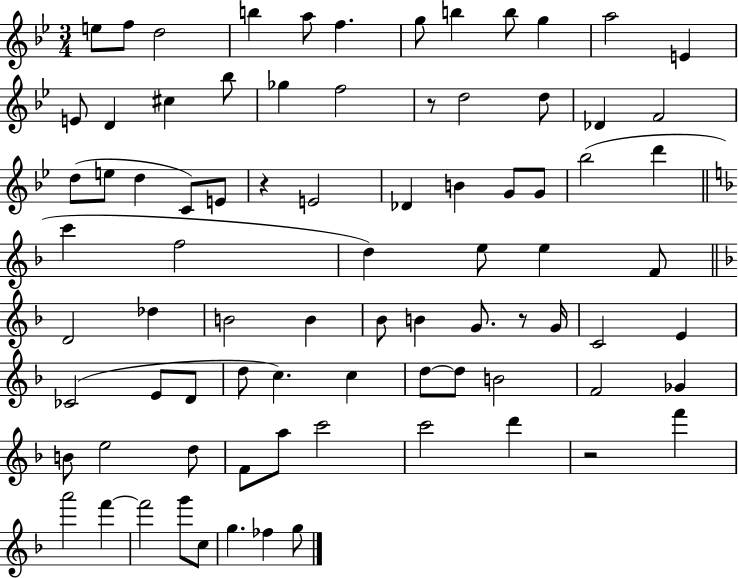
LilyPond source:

{
  \clef treble
  \numericTimeSignature
  \time 3/4
  \key bes \major
  e''8 f''8 d''2 | b''4 a''8 f''4. | g''8 b''4 b''8 g''4 | a''2 e'4 | \break e'8 d'4 cis''4 bes''8 | ges''4 f''2 | r8 d''2 d''8 | des'4 f'2 | \break d''8( e''8 d''4 c'8) e'8 | r4 e'2 | des'4 b'4 g'8 g'8 | bes''2( d'''4 | \break \bar "||" \break \key f \major c'''4 f''2 | d''4) e''8 e''4 f'8 | \bar "||" \break \key d \minor d'2 des''4 | b'2 b'4 | bes'8 b'4 g'8. r8 g'16 | c'2 e'4 | \break ces'2( e'8 d'8 | d''8 c''4.) c''4 | d''8~ d''8 b'2 | f'2 ges'4 | \break b'8 e''2 d''8 | f'8 a''8 c'''2 | c'''2 d'''4 | r2 f'''4 | \break a'''2 f'''4~ | f'''2 g'''8 c''8 | g''4. fes''4 g''8 | \bar "|."
}